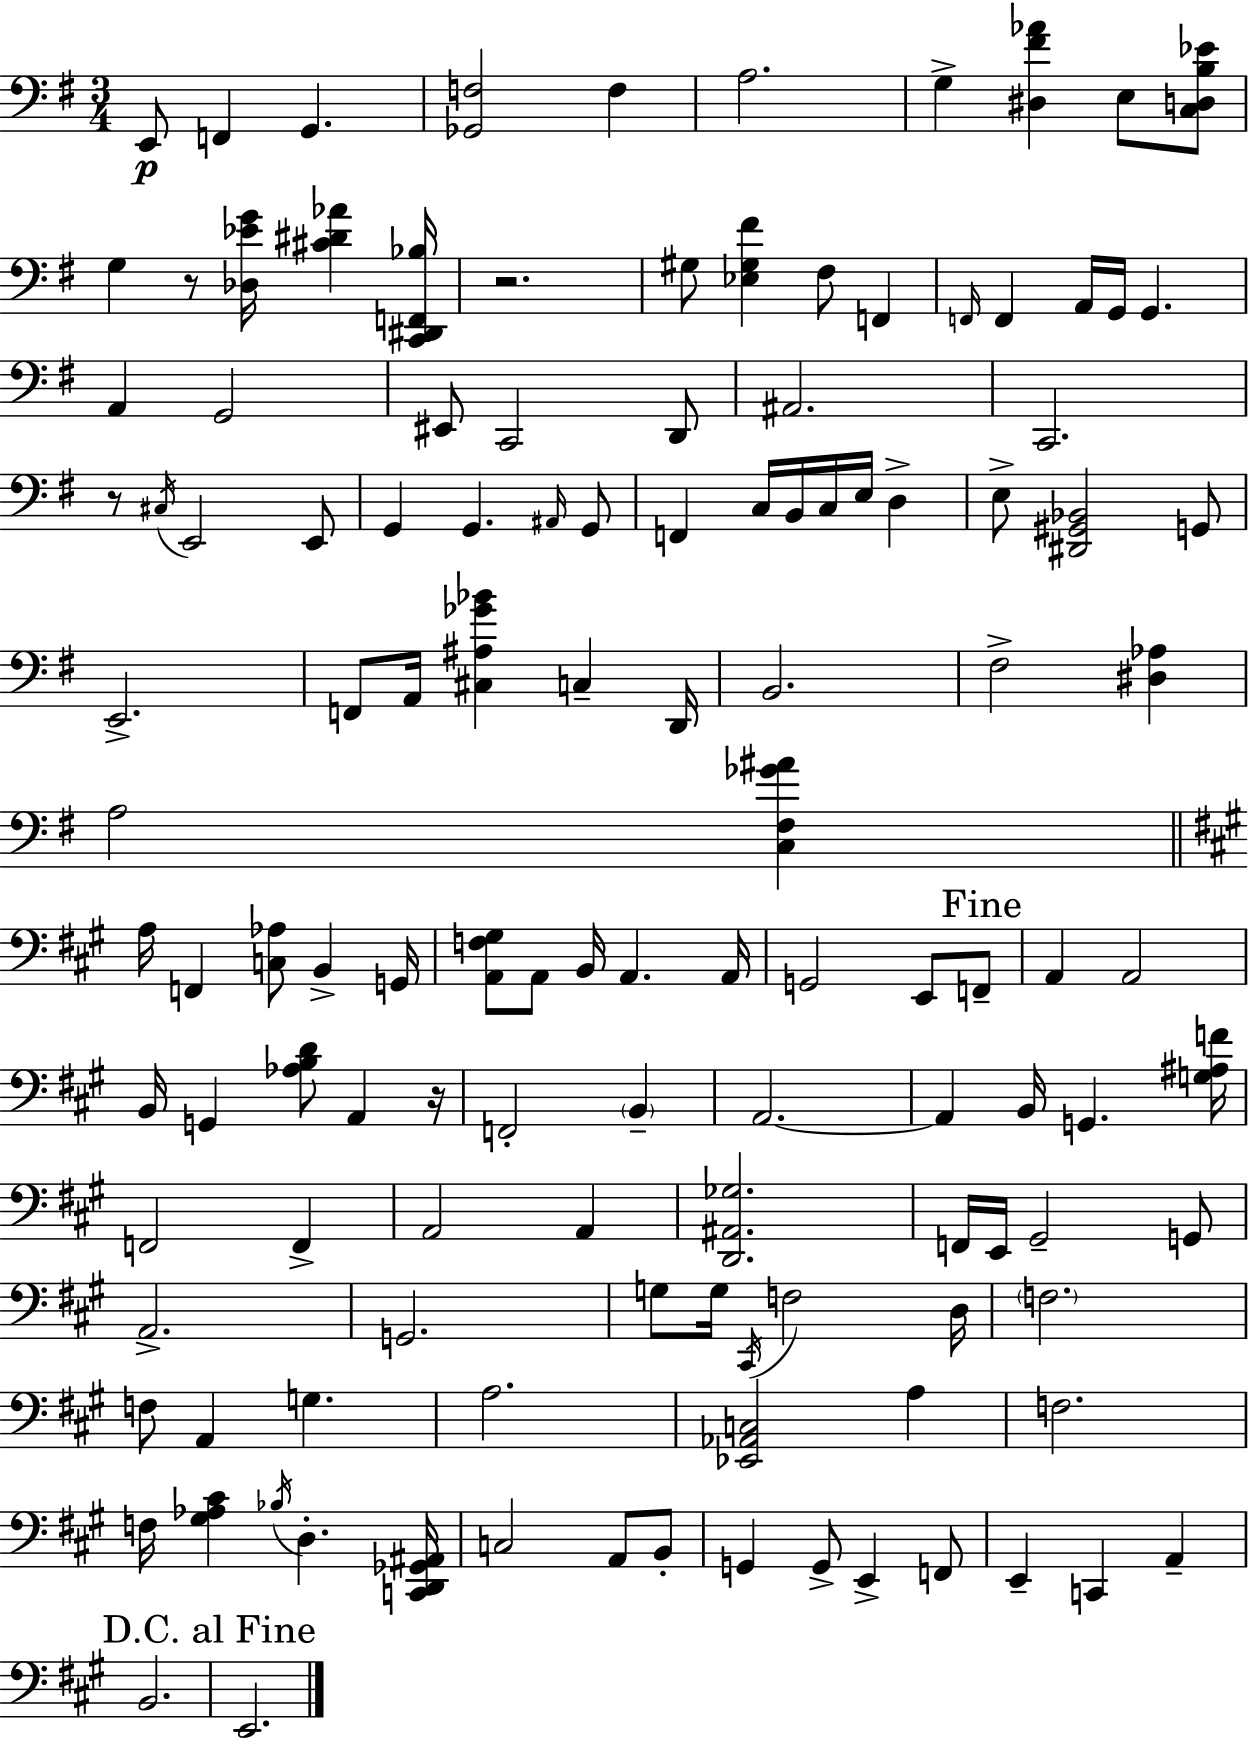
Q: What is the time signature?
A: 3/4